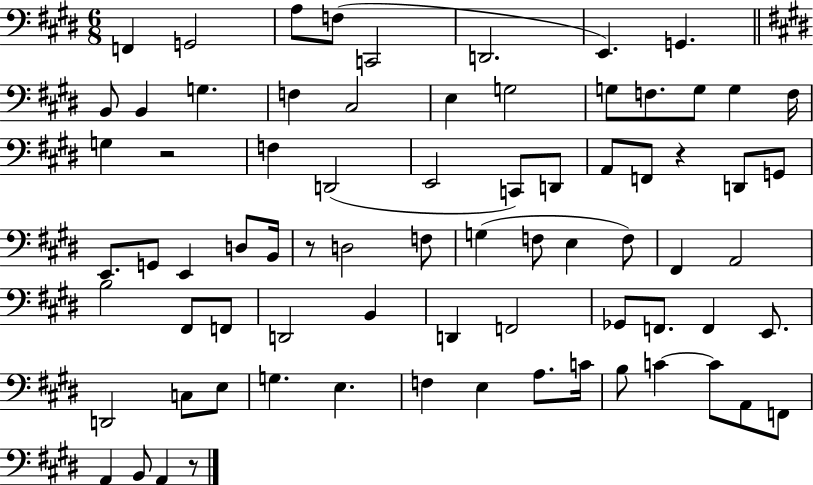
X:1
T:
M:6/8
L:1/8
K:E clef=bass
=F,,2 =G,,4 | A, (=F, =C,,4 | =D,,6 | E,,3) =G,,3 ||
K:E clef=bass
B,, B,,2 =G,3 | =F,2 C,4 | E,2 =G,4 | =G, =F,3/2 =G, =G,2 =F,/2 |
=G,2 z4 | =F,2 (=D,,4 | E,,4 =C,,) =D,, | A,, =F,, z2 =D,, =G,, |
E,,3/2 =G,, E,,2 =D, B,,/2 | z =D,4 =F, | (=G,2 =F, E,2 =F,) | F,,2 A,,4 |
B,4 F,, =F,, | =D,,4 B,,2 | =D,,2 =F,,4 | _G,, =F,,3/2 =F,,2 E,,3/2 |
=D,,4 =C, E, | =G,3 E,3 | =F,2 E,2 A,3/2 =C/2 | B, =C2- =C A,, =F,, |
A,,2 B,, A,,2 z |]